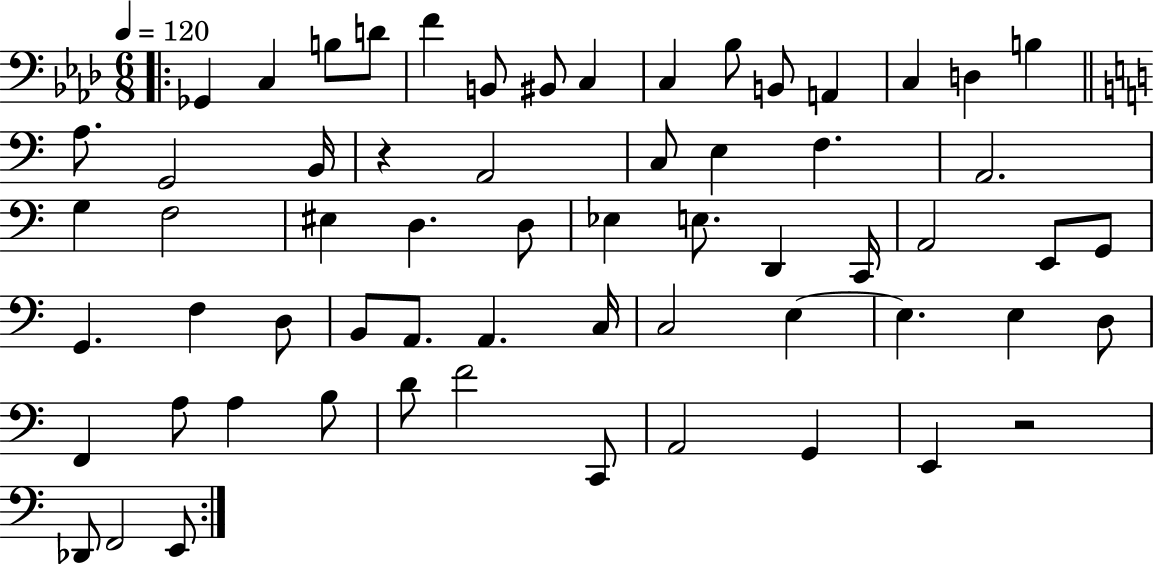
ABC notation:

X:1
T:
M:6/8
L:1/8
Q:1/4=120
K:Ab clef=bass
|: _G,,2 C,2 =B, =D | F2 =B,, ^B,, C,2 | C,2 B, =B,, =A,,2 | C,2 =D,2 =B,2 ||
K:Am clef=bass
A,3/2 G,,4 B,,/2 | z2 A,,4 | C, E,2 F,3 | A,,6 |
G,2 F,4 | ^E,2 D,3 D, | _E,2 =E,3/2 D,,2 C,,/2 | A,,4 E,, G,, |
G,,3 F,2 D, | B,, A,,3/2 A,,3 C,/2 | C,4 E,2- | E,3 E,2 D, |
F,,2 A, A,2 B, | D F4 C,, | A,,4 G,,2 | E,,2 z4 |
_D,, F,,4 E,, :|